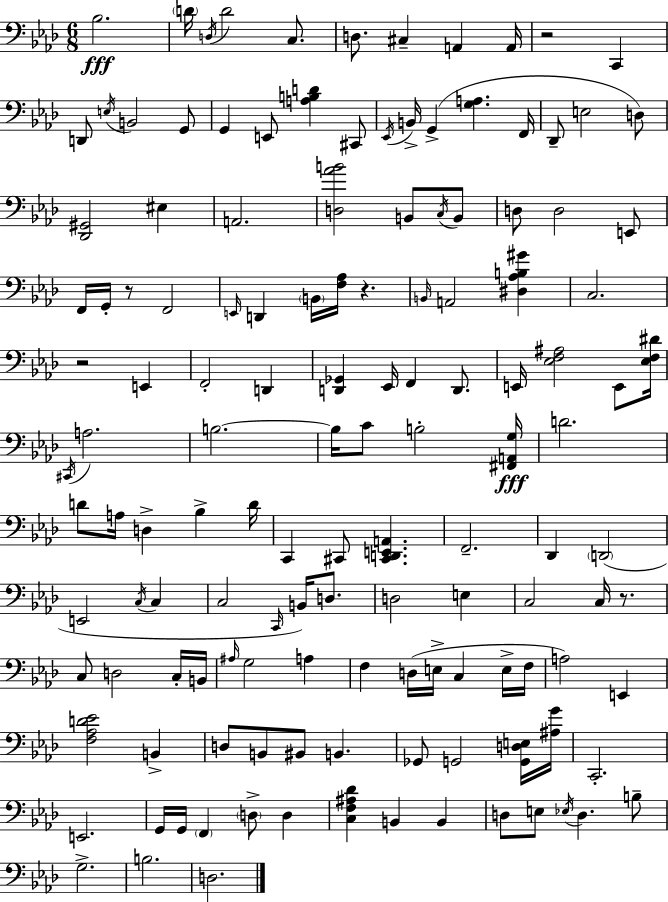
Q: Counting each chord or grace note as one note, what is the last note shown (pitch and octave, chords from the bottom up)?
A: D3